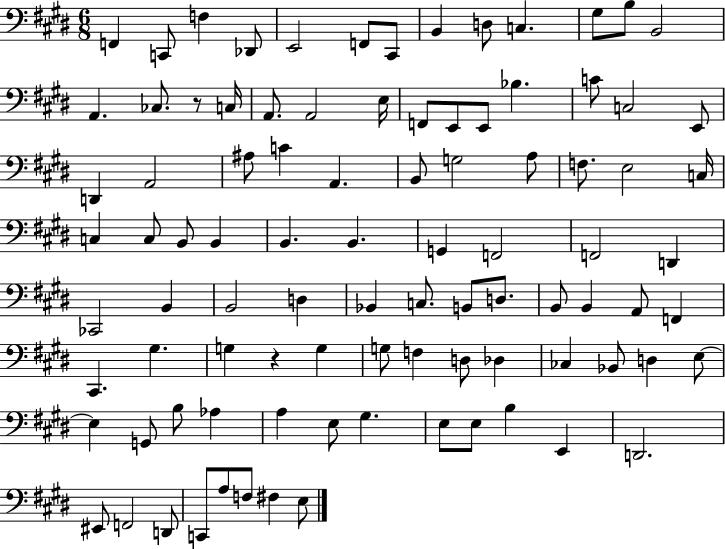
F2/q C2/e F3/q Db2/e E2/h F2/e C#2/e B2/q D3/e C3/q. G#3/e B3/e B2/h A2/q. Cb3/e. R/e C3/s A2/e. A2/h E3/s F2/e E2/e E2/e Bb3/q. C4/e C3/h E2/e D2/q A2/h A#3/e C4/q A2/q. B2/e G3/h A3/e F3/e. E3/h C3/s C3/q C3/e B2/e B2/q B2/q. B2/q. G2/q F2/h F2/h D2/q Cb2/h B2/q B2/h D3/q Bb2/q C3/e. B2/e D3/e. B2/e B2/q A2/e F2/q C#2/q. G#3/q. G3/q R/q G3/q G3/e F3/q D3/e Db3/q Cb3/q Bb2/e D3/q E3/e E3/q G2/e B3/e Ab3/q A3/q E3/e G#3/q. E3/e E3/e B3/q E2/q D2/h. E#2/e F2/h D2/e C2/e A3/e F3/e F#3/q E3/e